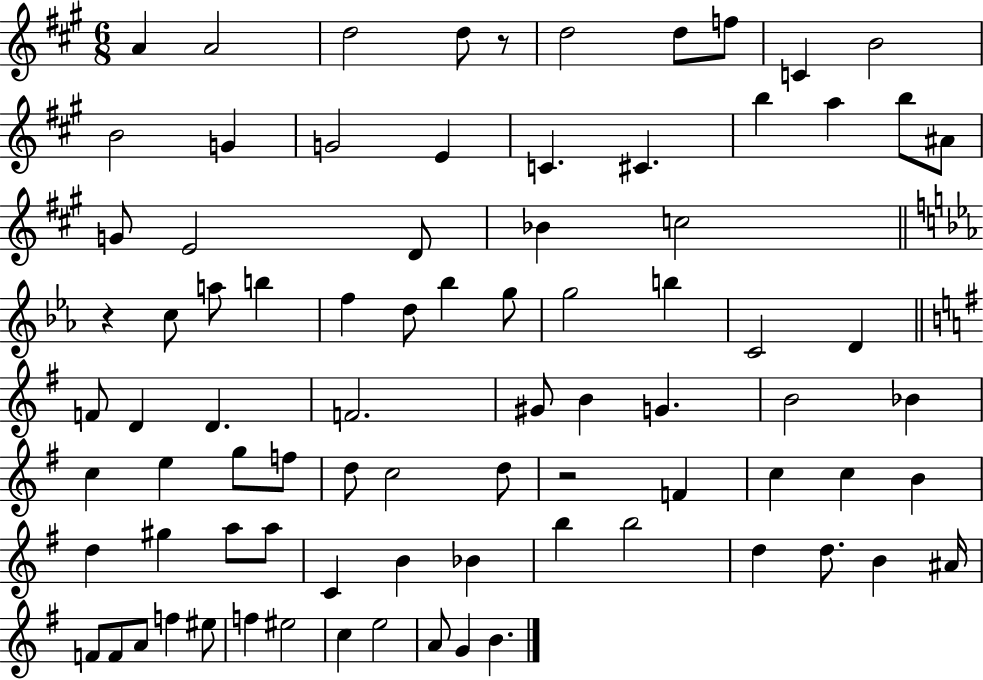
X:1
T:
M:6/8
L:1/8
K:A
A2 A4 | d4 d z | d4 d =f | =C2 B4 |
B4 =G2 | =G4 E2 | =C3 ^C3 | b2 a2 b ^A |
=G E4 D | _B2 =c4 ||
K:Cm
z2 c =a =b2 | f2 d b2 g | g4 =b2 | C4 D2 ||
K:Em
=F D2 D3 | =F6 | ^G B2 =G3 | B4 _B2 |
c2 e2 g =f | d c4 d | z4 =F2 | c2 c2 B2 |
d2 ^g2 a a | C2 B2 _B2 | b2 b4 | d2 d3/2 B2 ^A/2 |
=F =F A =f2 ^e | =f2 ^e4 | c2 e4 | A G2 B3 |]